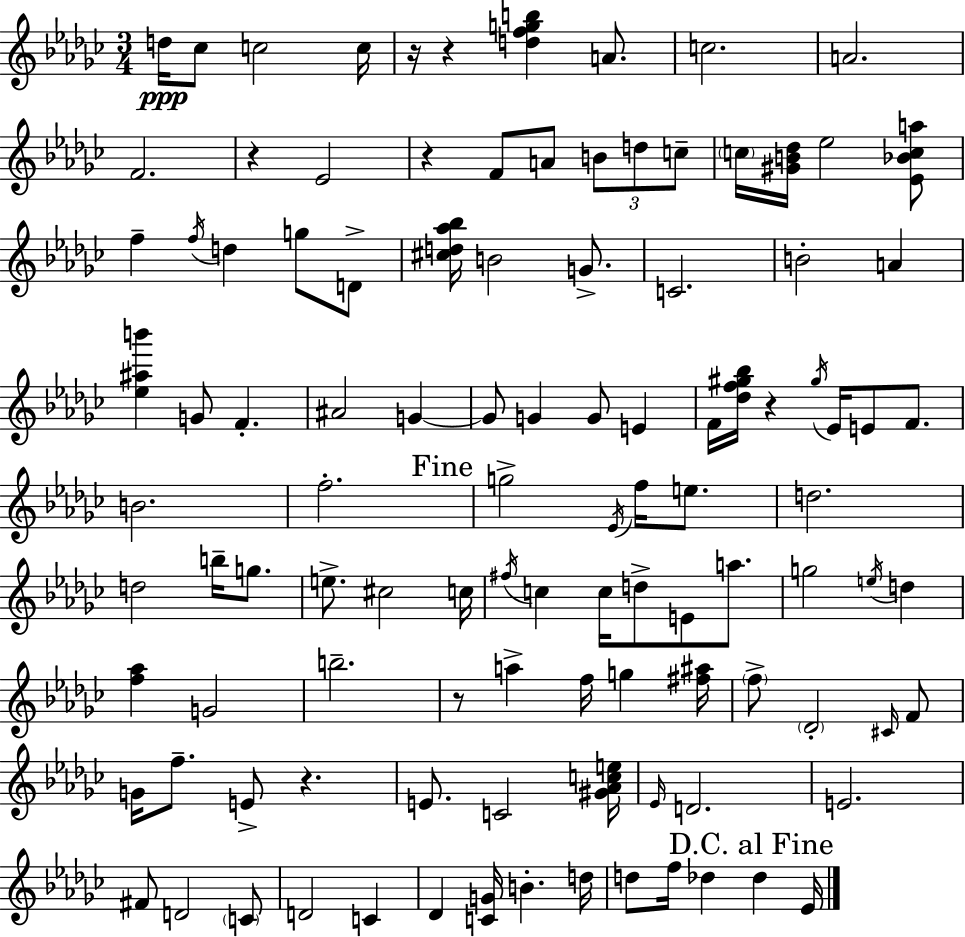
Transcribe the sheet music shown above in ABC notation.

X:1
T:
M:3/4
L:1/8
K:Ebm
!ppp!=d/2 c =c4 =c/2 | z/2 z2 [=df=g=b]2 =A3/2 | =c6 | =A6 |
F6 | z2 E4 | z2 F =A (3=B =d !tenuto!=c | =c/2 [^G=Bd]/2 e4 [E_B=c=a] |
!tenuto!f2 {/f/2} =d2 =g !accent!=D | [^c=dab]/2 =B4 !accent!=G3/2 | =C6 | .=B4 =A2 |
[e^a=b']2 =G .F3 | ^A4 =G2- | =G =G2 =G =E2 | F/2 [df^gb]/2 z2 {/^g/2} E/2 =E F3/2 |
=B6 | .f6 "^Fine"| !accent!=g4 {/E/2} f/2 =e3/2 | =d6 |
=d4 !tenuto!=b/2 =g3/2 | !accent!=e3/2 ^c4 =c/2 | {/^f/2} =c2 =c/2 !accent!=d =E =a3/2 | =g4 {/=e/2} =d2 |
[fa]2 =G4 | !tenuto!=b6 | z !accent!=a2 f/2 =g2 [^f^a]/2 | !accent!f .D4 {^C/2} F |
=G/2 !tenuto!f3/2 !accent!=E z3 | =E3/2 =C4 [^GA=c=e]/2 | {E/2} =D6 | =E6 |
^F =D4 =C | =D4 =C2 | D2 [=C=G]/2 .=B3 =d/2 | =d f/2 _d2 _d2 E/2 "^D.C. al Fine"|]